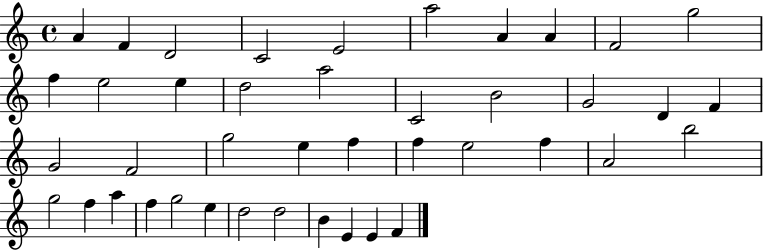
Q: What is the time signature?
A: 4/4